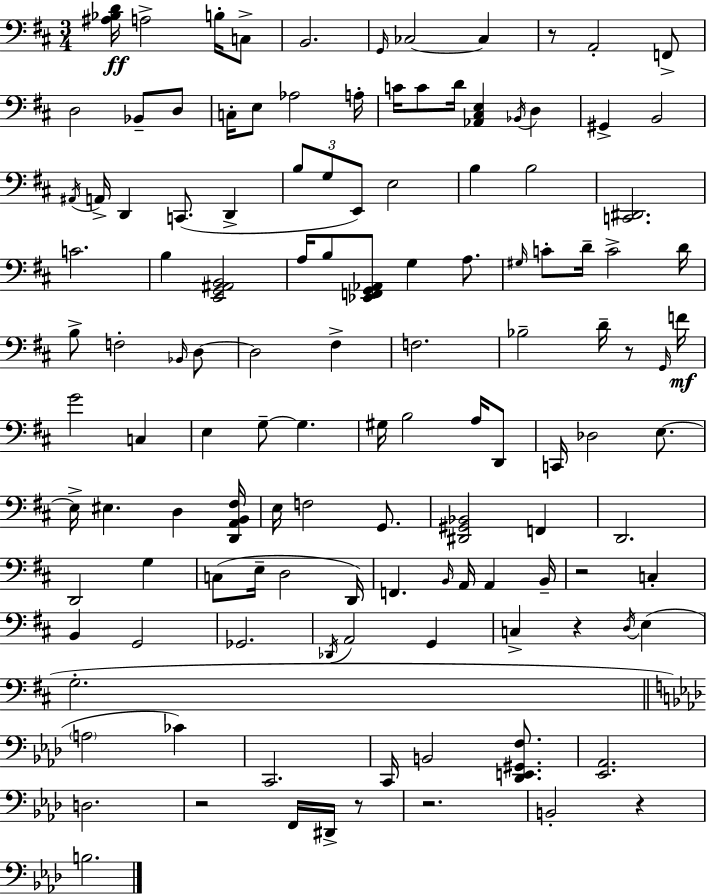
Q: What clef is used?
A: bass